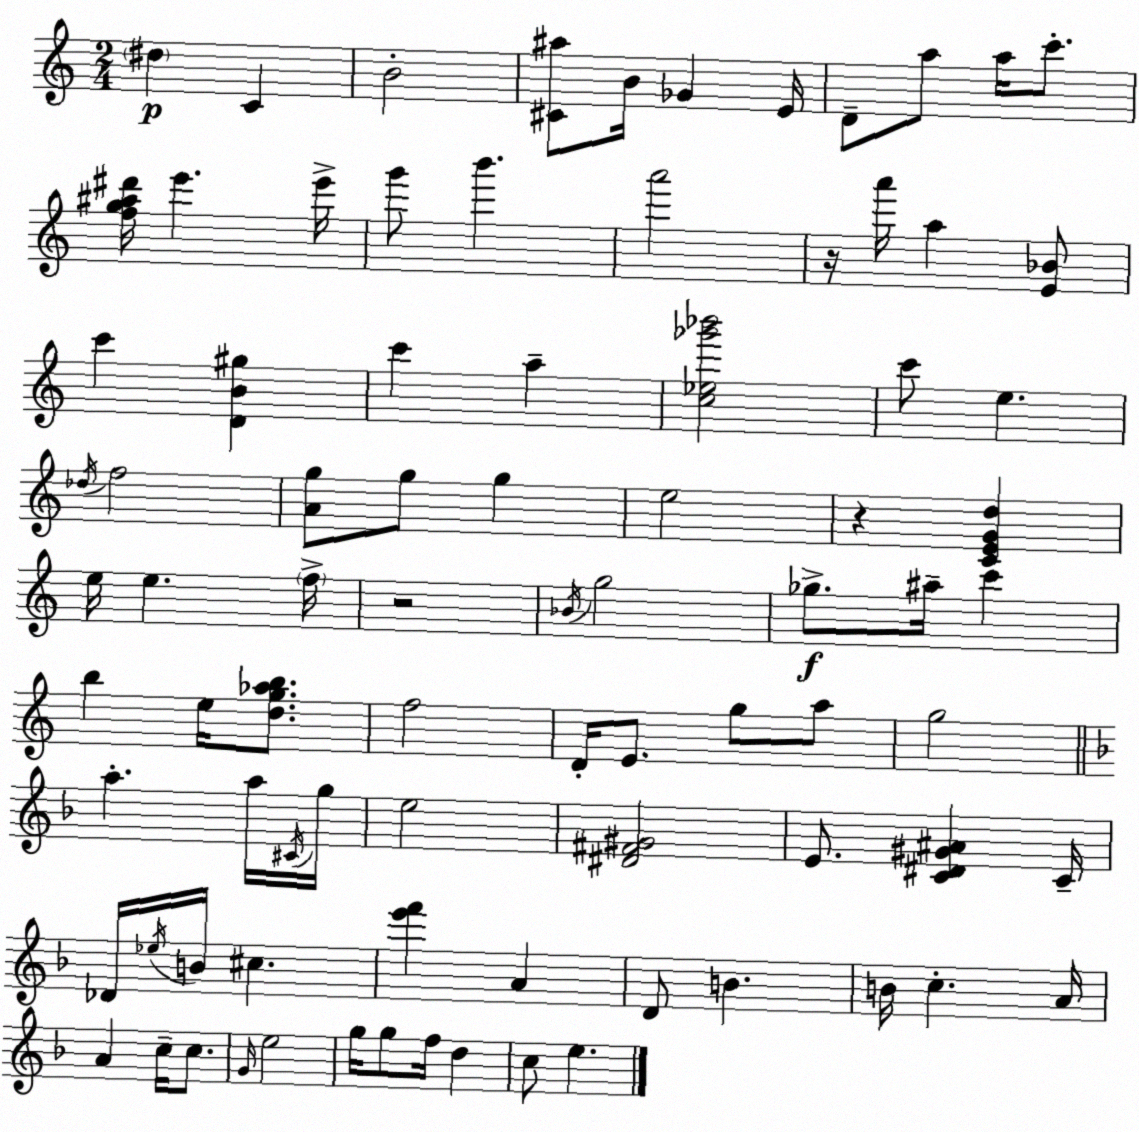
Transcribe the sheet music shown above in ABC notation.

X:1
T:
M:2/4
L:1/8
K:C
!p!^d2 C2 | .B4 | [^C^a] B/2 _G2 E/2 | !tenuto!D a a/2 .c'3/2 |
[fg^a^d']/2 e'3 !accent!e'/2 | g' b'3 | a'4 | z/2 a'/2 a2 [E_B] |
c'2 [DB^g]2 | c'2 !tenuto!a2 | [c_e_g'_b']4 | c' e3 |
{/_d/2} f4 | [Ag] g g2 | e4 | z2 [CEGd]2 |
e/2 e3 !accent!f/2 | z4 | {/_B/2} g4 | !f!!accent!_g3/2 !tenuto!^a/2 c'2 |
b2 e/2 [dg_ab]3/2 | f4 | .D/2 E3/2 g a | g4 ||
K:Dm
.a3 a/2 {/^C/2} g/2 | e4 | [^D^F^G]4 | E3/2 [C^D^G^A]2 !tenuto!C/2 |
_D/2 {/_e/2} =B/2 ^c3 | [e'f']2 A2 | D =B3 | =B/2 .c3 A/2 |
A2 !tenuto!c/2 c3/2 | {G/2} e4 | g/2 g f/2 d2 | c e3 |]